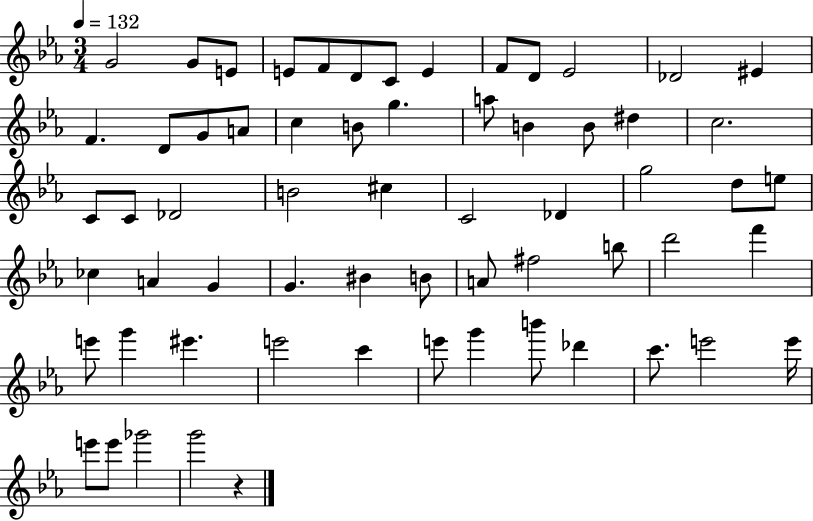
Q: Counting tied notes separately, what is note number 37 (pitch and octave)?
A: A4